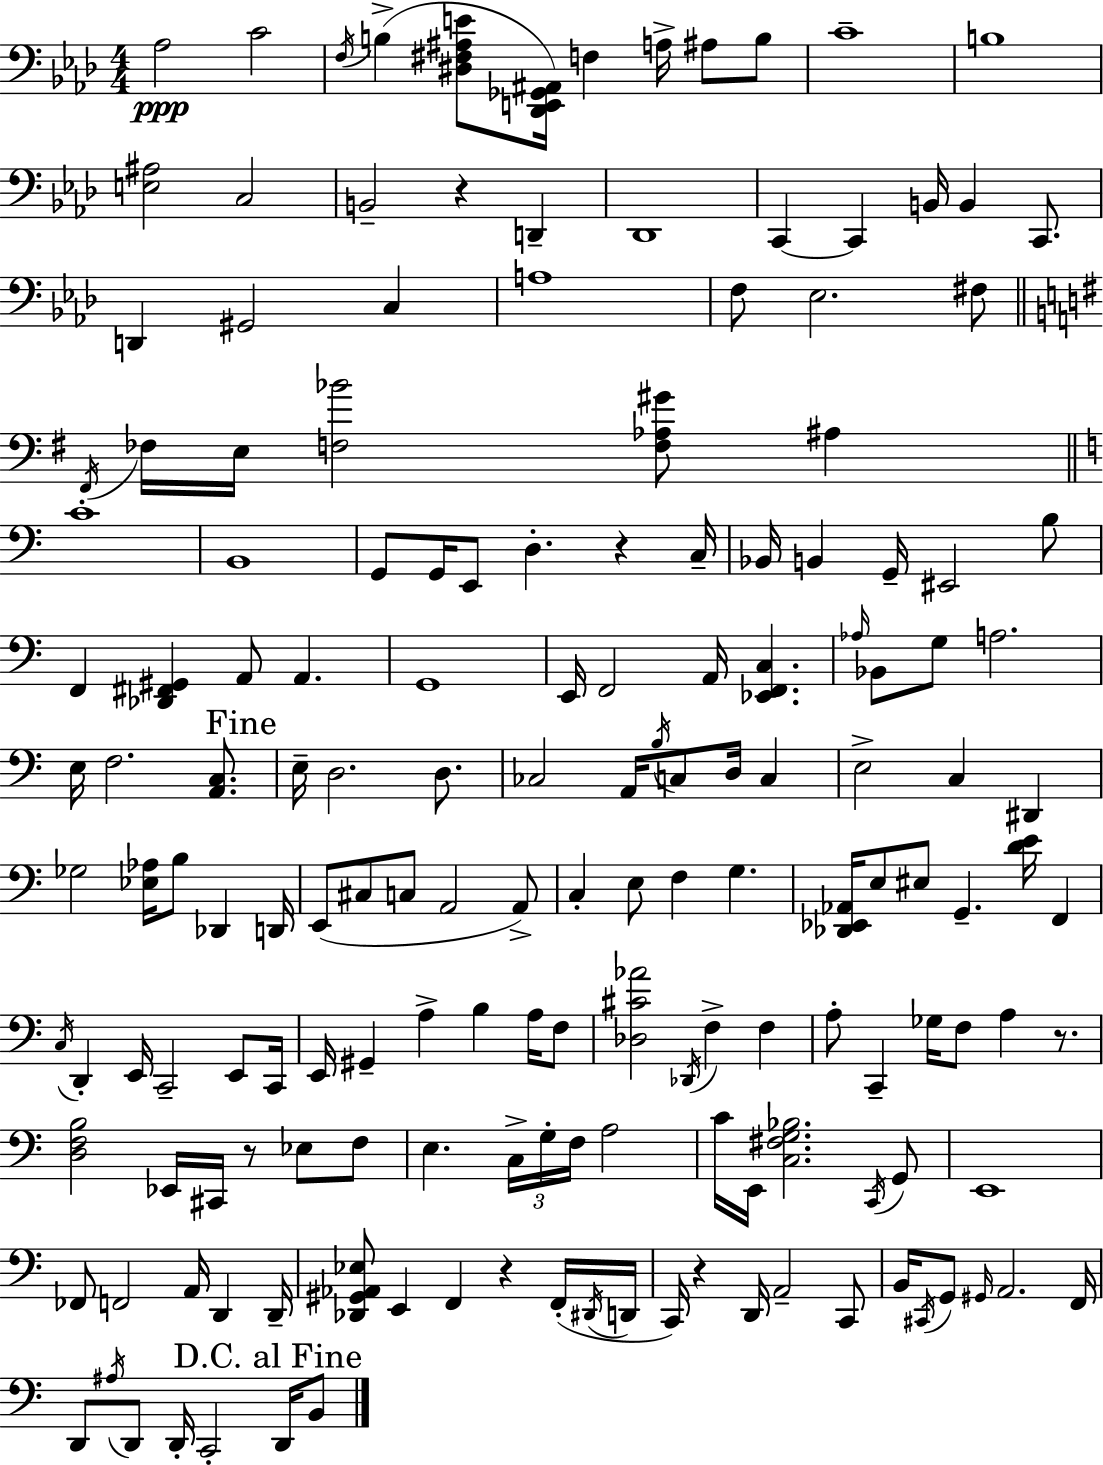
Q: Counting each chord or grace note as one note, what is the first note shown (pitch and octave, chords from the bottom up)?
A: Ab3